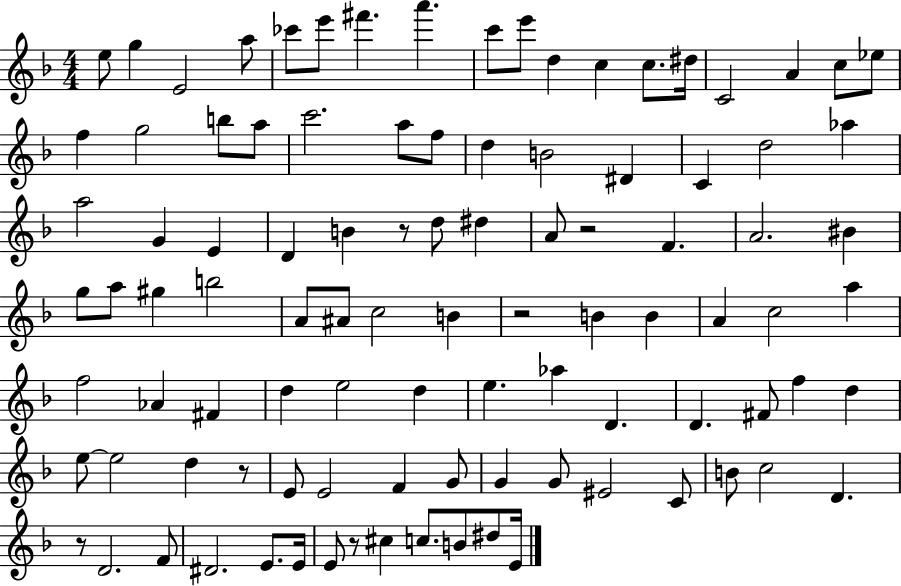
E5/e G5/q E4/h A5/e Cb6/e E6/e F#6/q. A6/q. C6/e E6/e D5/q C5/q C5/e. D#5/s C4/h A4/q C5/e Eb5/e F5/q G5/h B5/e A5/e C6/h. A5/e F5/e D5/q B4/h D#4/q C4/q D5/h Ab5/q A5/h G4/q E4/q D4/q B4/q R/e D5/e D#5/q A4/e R/h F4/q. A4/h. B#4/q G5/e A5/e G#5/q B5/h A4/e A#4/e C5/h B4/q R/h B4/q B4/q A4/q C5/h A5/q F5/h Ab4/q F#4/q D5/q E5/h D5/q E5/q. Ab5/q D4/q. D4/q. F#4/e F5/q D5/q E5/e E5/h D5/q R/e E4/e E4/h F4/q G4/e G4/q G4/e E#4/h C4/e B4/e C5/h D4/q. R/e D4/h. F4/e D#4/h. E4/e. E4/s E4/e R/e C#5/q C5/e. B4/e D#5/e E4/s